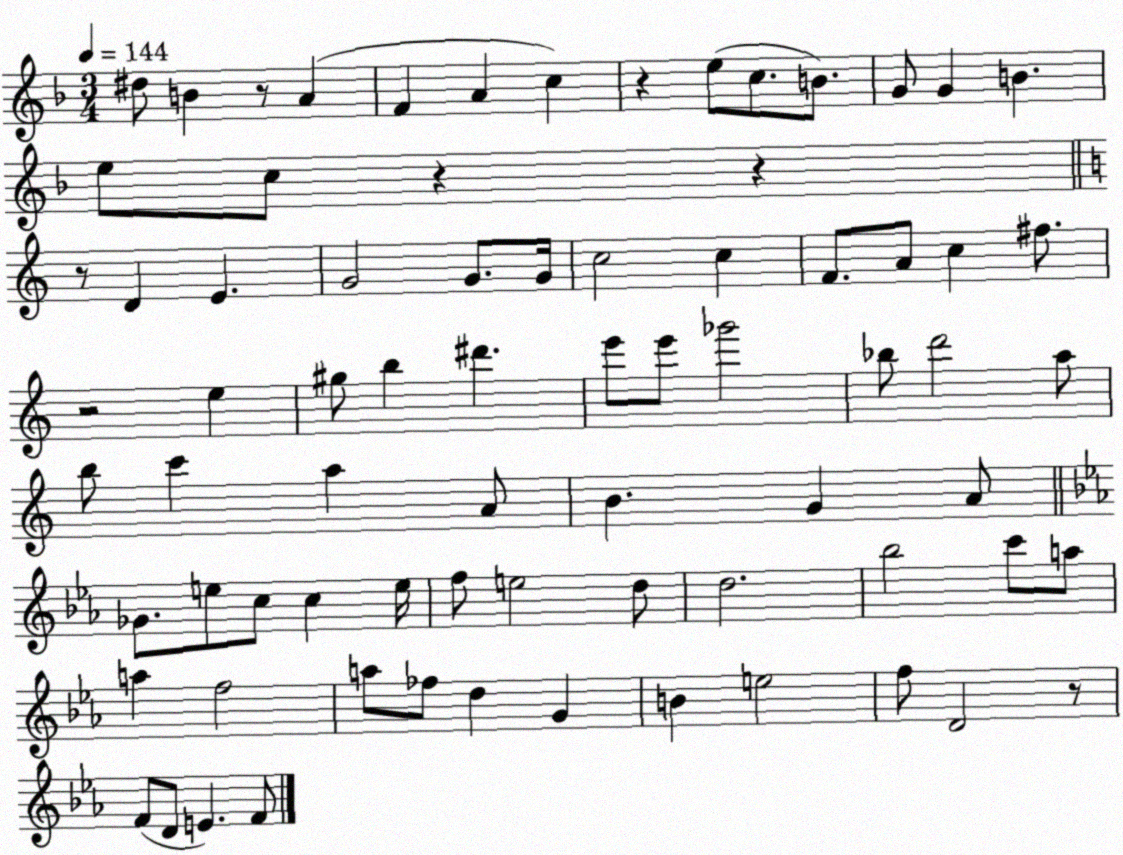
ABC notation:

X:1
T:
M:3/4
L:1/8
Q:1/4=144
K:F
^d =B2 z (A2 | F2 A2 c2) | z2 (e c3/2 =B3/2) | G G2 =B3 |
e c z2 z2 ||
K:C
z D2 E3 | G4 G3/2 G/2 | c4 c2 | F3/2 A c2 ^f3/2 |
z4 e2 | ^g b2 ^d'3 | e' e' _g'4 | _b d'4 a |
b c'2 a2 A | B3 G2 A ||
K:Cm
_G3/2 =e c c2 =e/2 | f =e4 d | d6 | b4 c' =a |
=a2 f4 | =a _f d2 G2 | =B2 =e4 | f D4 z |
(F D =E3) F |]